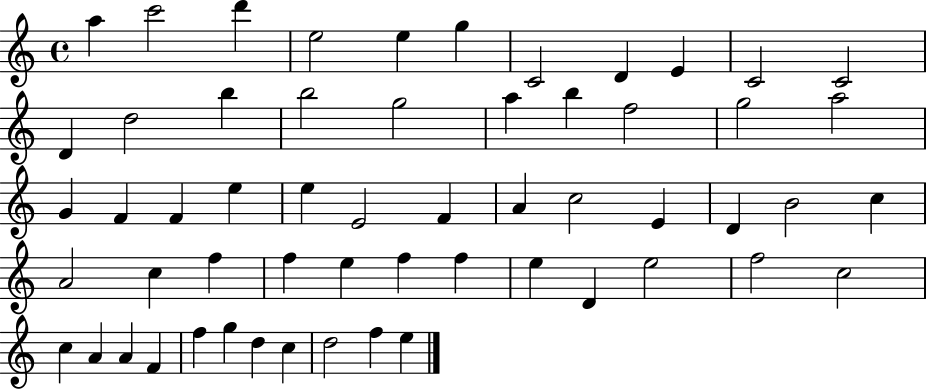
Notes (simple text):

A5/q C6/h D6/q E5/h E5/q G5/q C4/h D4/q E4/q C4/h C4/h D4/q D5/h B5/q B5/h G5/h A5/q B5/q F5/h G5/h A5/h G4/q F4/q F4/q E5/q E5/q E4/h F4/q A4/q C5/h E4/q D4/q B4/h C5/q A4/h C5/q F5/q F5/q E5/q F5/q F5/q E5/q D4/q E5/h F5/h C5/h C5/q A4/q A4/q F4/q F5/q G5/q D5/q C5/q D5/h F5/q E5/q